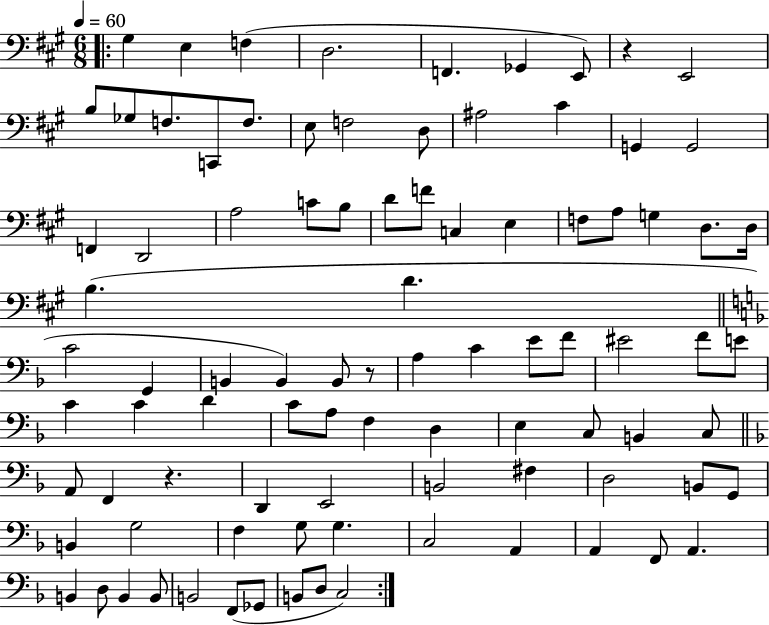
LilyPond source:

{
  \clef bass
  \numericTimeSignature
  \time 6/8
  \key a \major
  \tempo 4 = 60
  \repeat volta 2 { \bar ".|:" gis4 e4 f4( | d2. | f,4. ges,4 e,8) | r4 e,2 | \break b8 ges8 f8. c,8 f8. | e8 f2 d8 | ais2 cis'4 | g,4 g,2 | \break f,4 d,2 | a2 c'8 b8 | d'8 f'8 c4 e4 | f8 a8 g4 d8. d16 | \break b4.( d'4. | \bar "||" \break \key f \major c'2 g,4 | b,4 b,4) b,8 r8 | a4 c'4 e'8 f'8 | eis'2 f'8 e'8 | \break c'4 c'4 d'4 | c'8 a8 f4 d4 | e4 c8 b,4 c8 | \bar "||" \break \key d \minor a,8 f,4 r4. | d,4 e,2 | b,2 fis4 | d2 b,8 g,8 | \break b,4 g2 | f4 g8 g4. | c2 a,4 | a,4 f,8 a,4. | \break b,4 d8 b,4 b,8 | b,2 f,8( ges,8 | b,8 d8 c2) | }
}